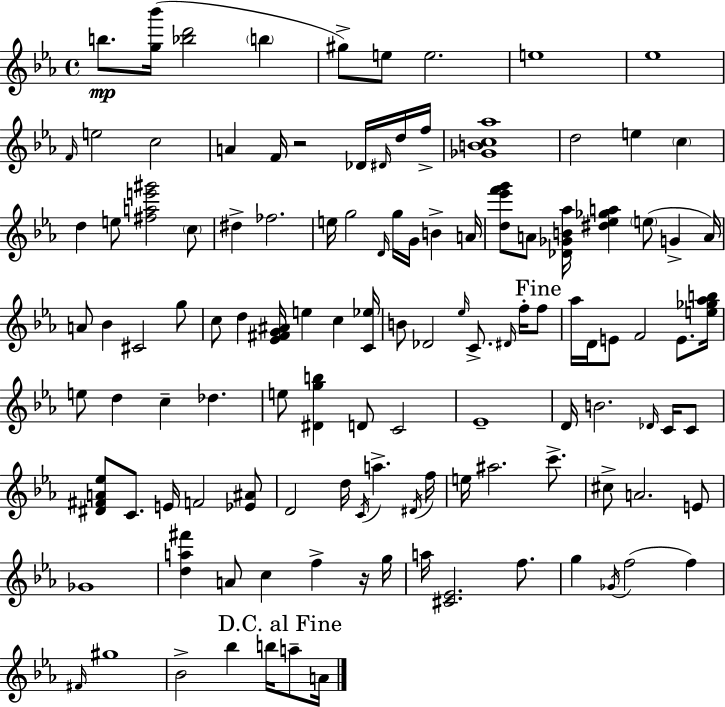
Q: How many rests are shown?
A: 2